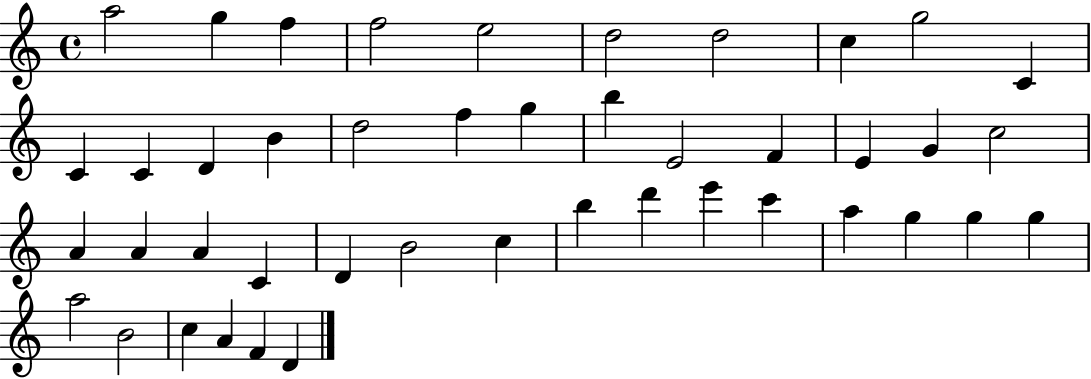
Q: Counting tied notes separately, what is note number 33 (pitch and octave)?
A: E6